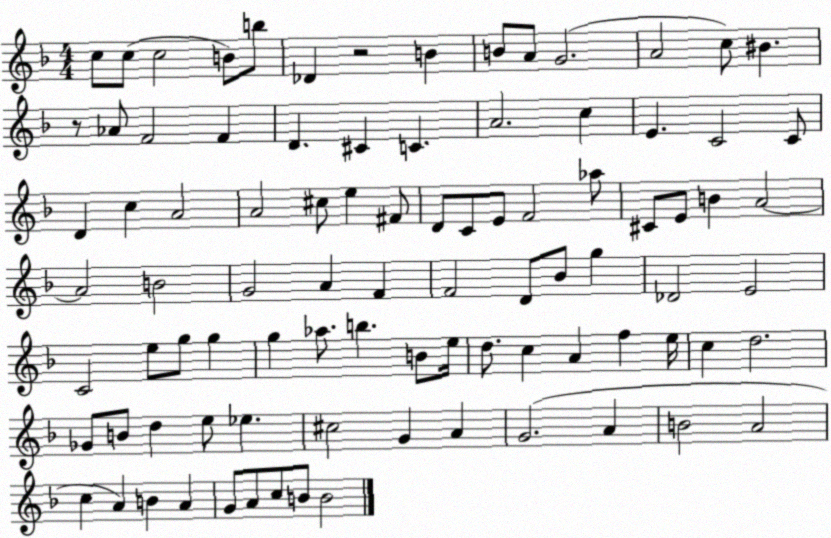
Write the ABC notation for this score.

X:1
T:
M:4/4
L:1/8
K:F
c (c c4 =B) =b | _D2 z4 =B2 | =B A (G6 | A4 c) ^B3 |
z _A F4 F2 | D3 ^C2 =C3 | A6 c2 | E3 C4 C |
D2 c2 A4 | A4 ^c e2 ^F | D C E F4 _a | ^C E =B2 A4- |
A4 =B4 | G4 A2 F2 | F4 D B g2 | _D4 E4 |
C4 e g g2 | g2 _a3/2 =b3 =B e/2 | d3/2 c2 A2 f2 e/2 | c2 d6 |
_G =B d2 e _e3 | ^c4 G2 A2 | (G6 A2 | =B4 A4 |
c2 A2) =B2 A2 | G A c =B =B4 |]